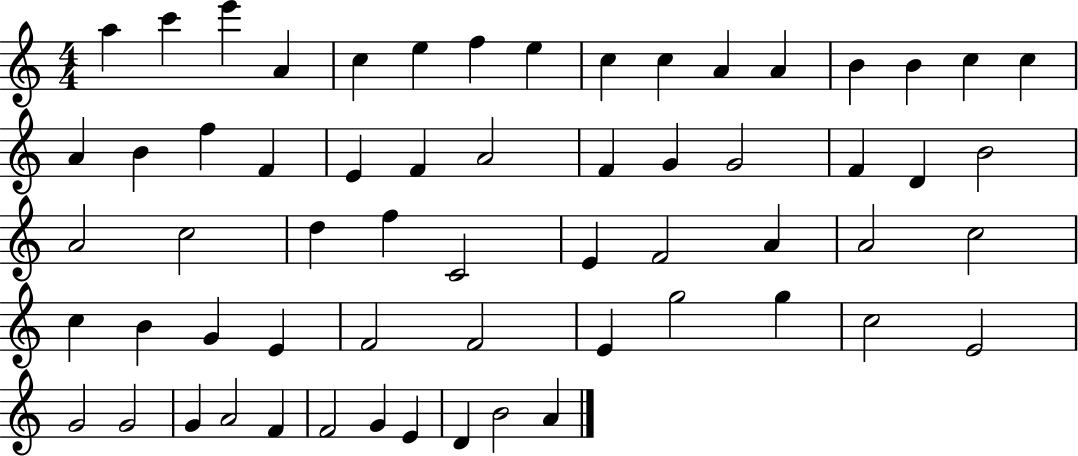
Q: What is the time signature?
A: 4/4